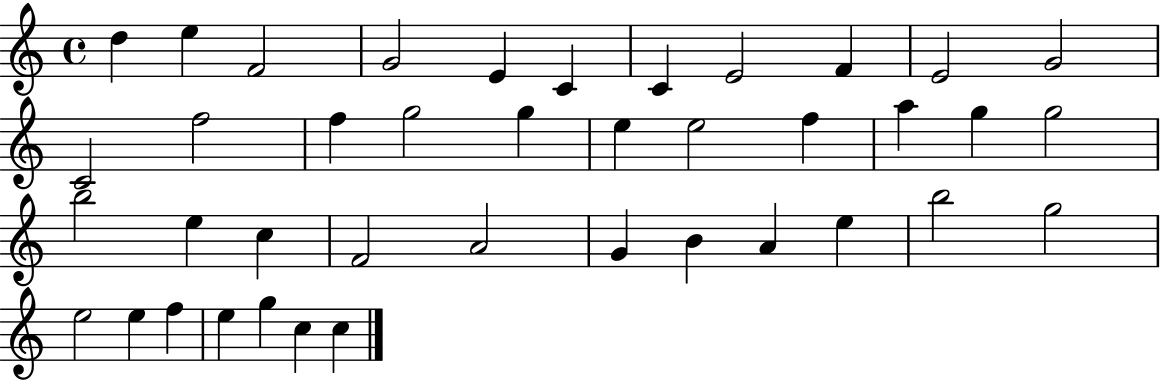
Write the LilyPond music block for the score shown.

{
  \clef treble
  \time 4/4
  \defaultTimeSignature
  \key c \major
  d''4 e''4 f'2 | g'2 e'4 c'4 | c'4 e'2 f'4 | e'2 g'2 | \break c'2 f''2 | f''4 g''2 g''4 | e''4 e''2 f''4 | a''4 g''4 g''2 | \break b''2 e''4 c''4 | f'2 a'2 | g'4 b'4 a'4 e''4 | b''2 g''2 | \break e''2 e''4 f''4 | e''4 g''4 c''4 c''4 | \bar "|."
}